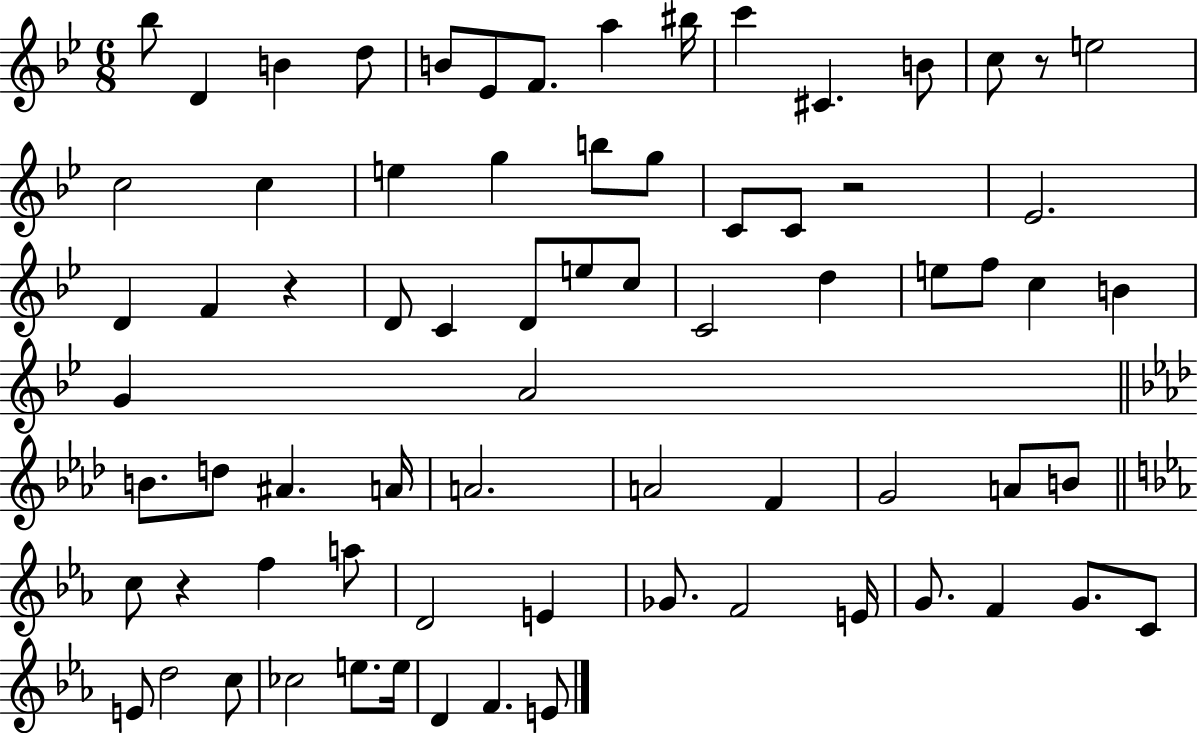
{
  \clef treble
  \numericTimeSignature
  \time 6/8
  \key bes \major
  bes''8 d'4 b'4 d''8 | b'8 ees'8 f'8. a''4 bis''16 | c'''4 cis'4. b'8 | c''8 r8 e''2 | \break c''2 c''4 | e''4 g''4 b''8 g''8 | c'8 c'8 r2 | ees'2. | \break d'4 f'4 r4 | d'8 c'4 d'8 e''8 c''8 | c'2 d''4 | e''8 f''8 c''4 b'4 | \break g'4 a'2 | \bar "||" \break \key aes \major b'8. d''8 ais'4. a'16 | a'2. | a'2 f'4 | g'2 a'8 b'8 | \break \bar "||" \break \key ees \major c''8 r4 f''4 a''8 | d'2 e'4 | ges'8. f'2 e'16 | g'8. f'4 g'8. c'8 | \break e'8 d''2 c''8 | ces''2 e''8. e''16 | d'4 f'4. e'8 | \bar "|."
}